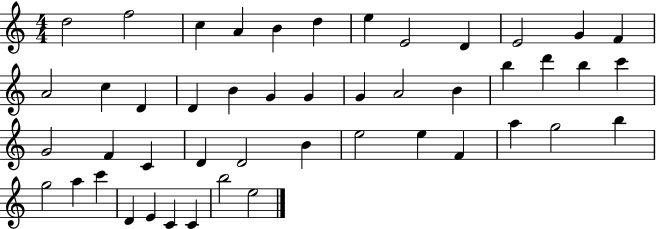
X:1
T:
M:4/4
L:1/8
K:C
d4 f4 | c2 A2 B2 d2 | e2 E4 D2 | E4 G2 F2 |
A4 c2 D2 | D2 B2 G2 G2 | G2 A4 B2 | b2 d'2 b2 c'2 |
G4 F2 C2 | D2 D4 B2 | e4 e2 F2 | a2 g4 b2 |
g4 a2 c'2 | D2 E2 C2 C2 | b4 e4 |]